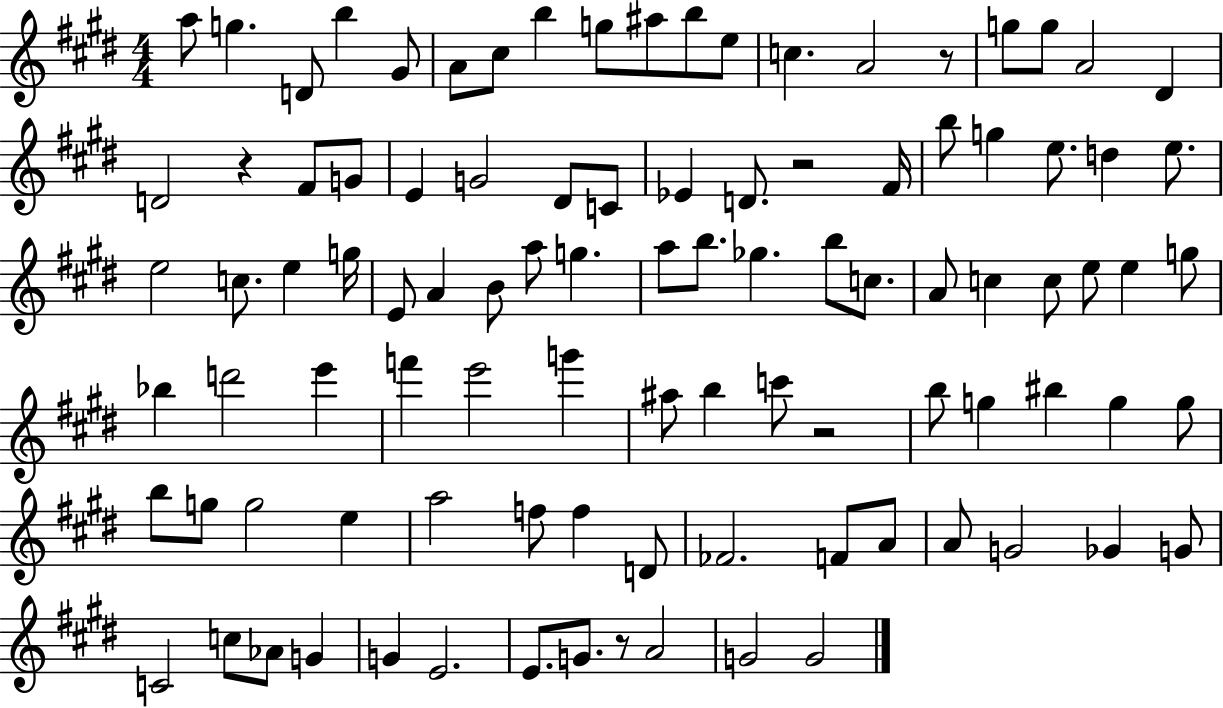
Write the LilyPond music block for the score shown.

{
  \clef treble
  \numericTimeSignature
  \time 4/4
  \key e \major
  a''8 g''4. d'8 b''4 gis'8 | a'8 cis''8 b''4 g''8 ais''8 b''8 e''8 | c''4. a'2 r8 | g''8 g''8 a'2 dis'4 | \break d'2 r4 fis'8 g'8 | e'4 g'2 dis'8 c'8 | ees'4 d'8. r2 fis'16 | b''8 g''4 e''8. d''4 e''8. | \break e''2 c''8. e''4 g''16 | e'8 a'4 b'8 a''8 g''4. | a''8 b''8. ges''4. b''8 c''8. | a'8 c''4 c''8 e''8 e''4 g''8 | \break bes''4 d'''2 e'''4 | f'''4 e'''2 g'''4 | ais''8 b''4 c'''8 r2 | b''8 g''4 bis''4 g''4 g''8 | \break b''8 g''8 g''2 e''4 | a''2 f''8 f''4 d'8 | fes'2. f'8 a'8 | a'8 g'2 ges'4 g'8 | \break c'2 c''8 aes'8 g'4 | g'4 e'2. | e'8. g'8. r8 a'2 | g'2 g'2 | \break \bar "|."
}